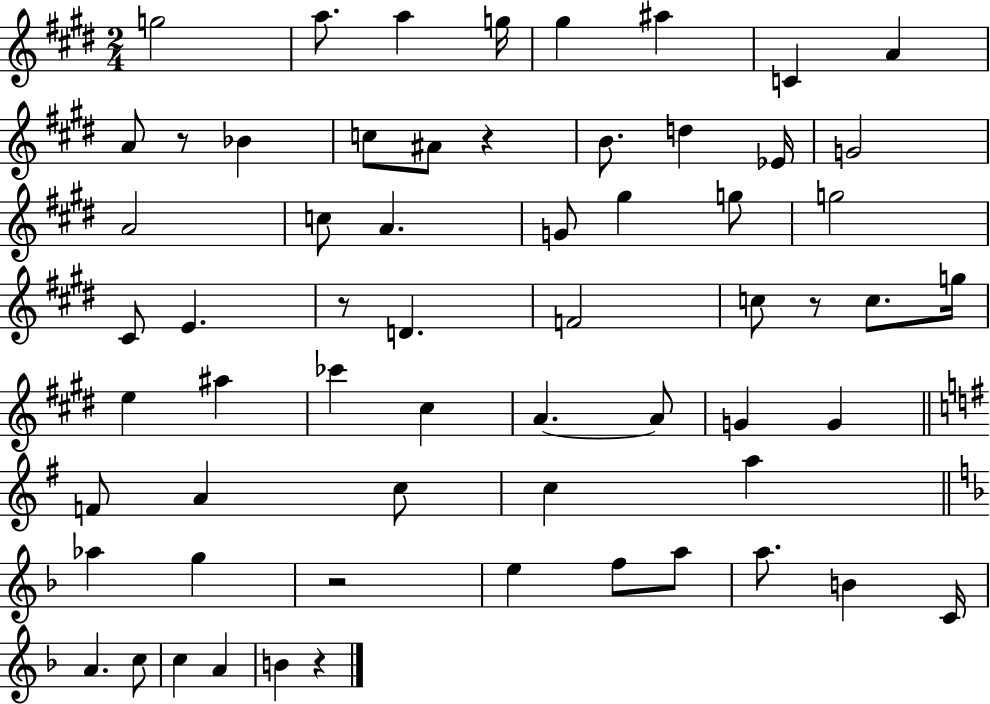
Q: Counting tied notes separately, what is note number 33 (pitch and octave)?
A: Cb6